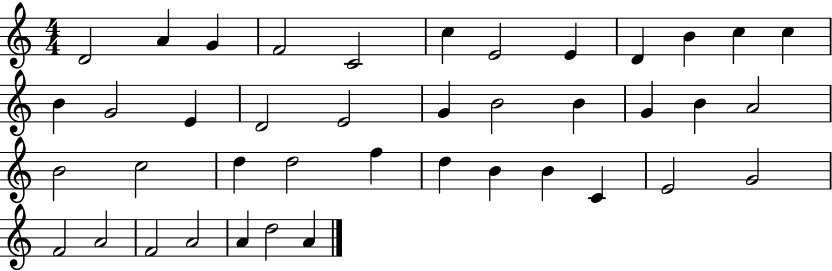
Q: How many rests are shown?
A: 0